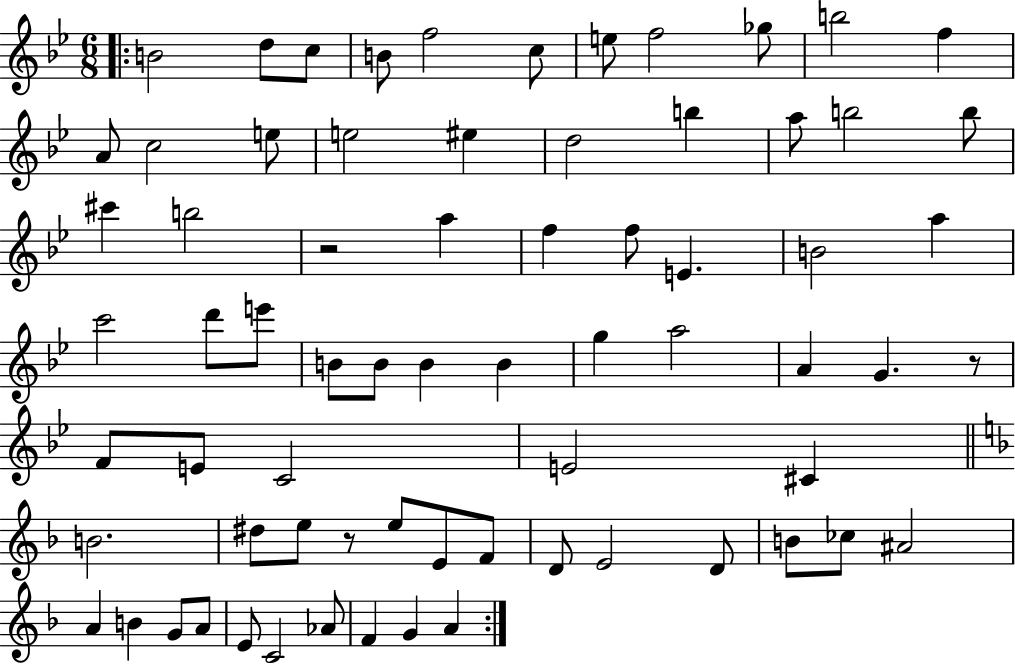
X:1
T:
M:6/8
L:1/8
K:Bb
|: =B4 d c | =B f4 c | =e f4 _g | =b4 f2 |
A c4 =e | =e4 ^e2 | d4 =b2 | a =b4 =b |
^c'2 =b4 | z4 a2 | f2 f =E3 | =B4 a2 |
c'4 d' =e' | =B =B =B2 =B2 | g2 a4 | A2 G3 z |
F =E C4 | =E4 ^C2 ||
K:Dm
=B6 | ^d e z e E F | D E4 D | =B _c ^A4 |
A2 =B2 G A | E C4 _A | F2 G2 A2 :|